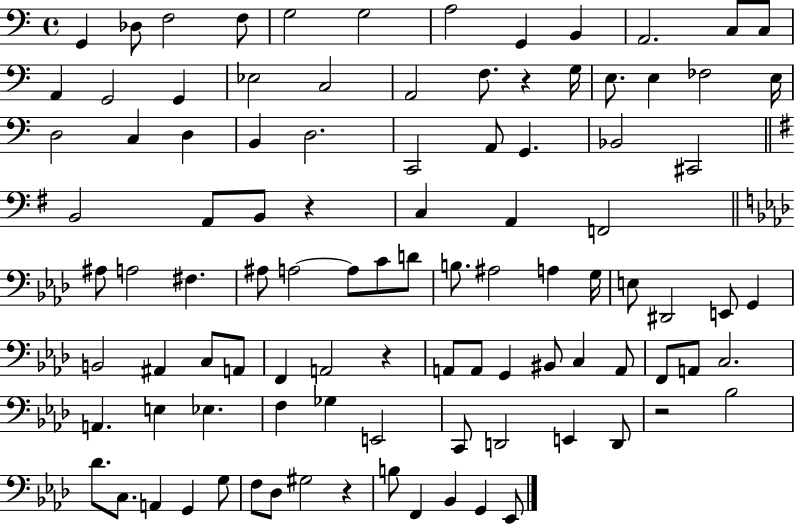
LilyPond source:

{
  \clef bass
  \time 4/4
  \defaultTimeSignature
  \key c \major
  g,4 des8 f2 f8 | g2 g2 | a2 g,4 b,4 | a,2. c8 c8 | \break a,4 g,2 g,4 | ees2 c2 | a,2 f8. r4 g16 | e8. e4 fes2 e16 | \break d2 c4 d4 | b,4 d2. | c,2 a,8 g,4. | bes,2 cis,2 | \break \bar "||" \break \key e \minor b,2 a,8 b,8 r4 | c4 a,4 f,2 | \bar "||" \break \key f \minor ais8 a2 fis4. | ais8 a2~ a8 c'8 d'8 | b8. ais2 a4 g16 | e8 dis,2 e,8 g,4 | \break b,2 ais,4 c8 a,8 | f,4 a,2 r4 | a,8 a,8 g,4 bis,8 c4 a,8 | f,8 a,8 c2. | \break a,4. e4 ees4. | f4 ges4 e,2 | c,8 d,2 e,4 d,8 | r2 bes2 | \break des'8. c8. a,4 g,4 g8 | f8 des8 gis2 r4 | b8 f,4 bes,4 g,4 ees,8 | \bar "|."
}